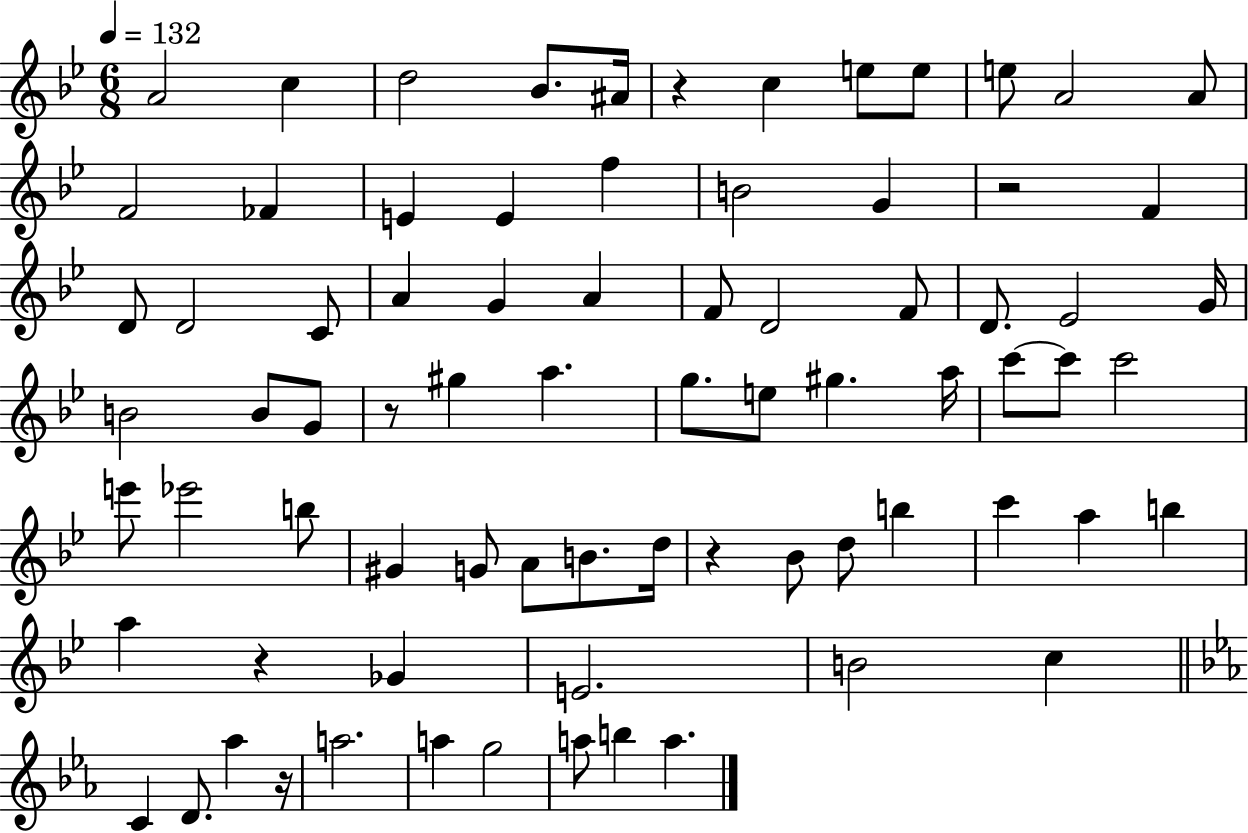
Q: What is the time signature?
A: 6/8